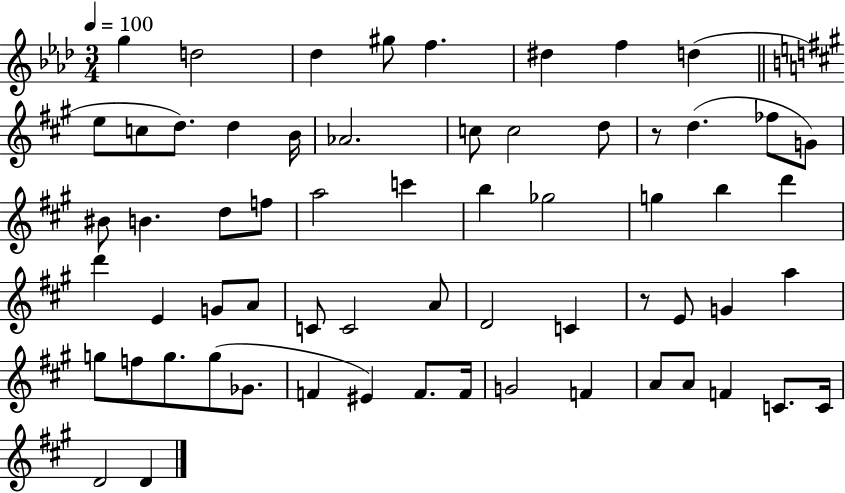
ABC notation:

X:1
T:
M:3/4
L:1/8
Q:1/4=100
K:Ab
g2 =d4 | d2 ^g f3 | ^d2 f2 (=d2 ||
K:A
e =c d3/2) d2 B/2 | _A6 | =c =c4 d | z (d3 _f =G) |
^B =B3 d =f | a4 =c'2 | b2 _g4 | =g2 b2 d'2 |
d'2 E2 =G A | =C =C4 A | D4 =C2 | z E =G2 a2 |
=g =f =g3/2 (=g _G3/2 | =F2 ^E2) =F3/2 =F/2 | =G4 =F2 | A A =F2 =C3/2 =C/2 |
D4 D2 |]